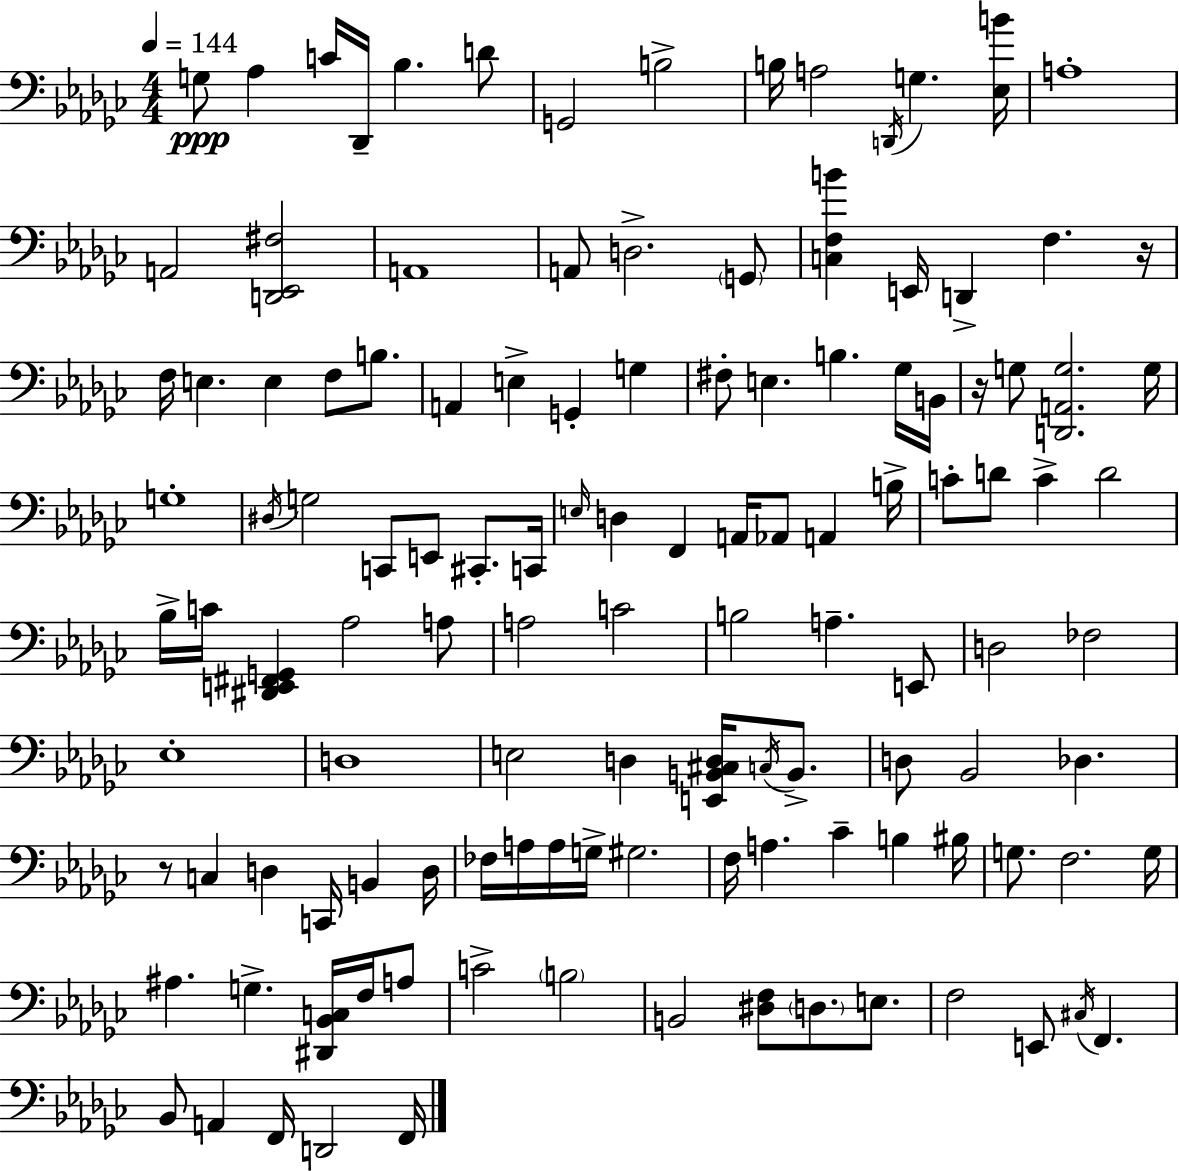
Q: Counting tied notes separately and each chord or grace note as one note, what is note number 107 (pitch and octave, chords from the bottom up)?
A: B2